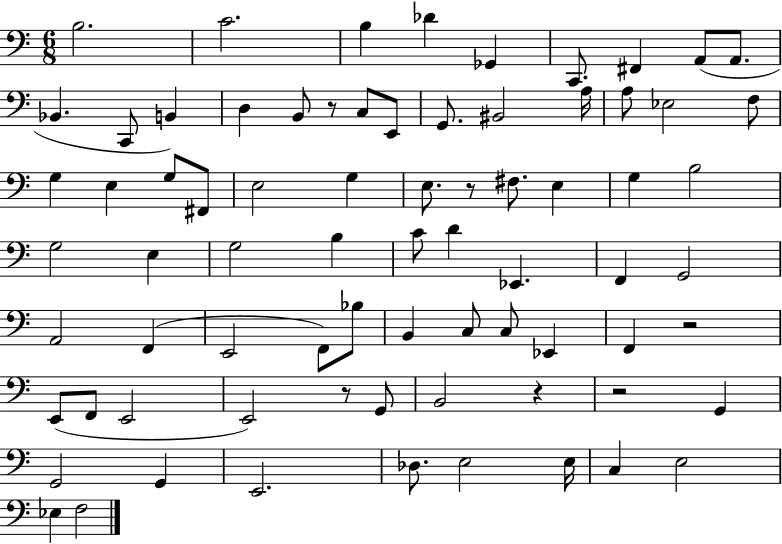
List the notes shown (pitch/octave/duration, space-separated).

B3/h. C4/h. B3/q Db4/q Gb2/q C2/e. F#2/q A2/e A2/e. Bb2/q. C2/e B2/q D3/q B2/e R/e C3/e E2/e G2/e. B#2/h A3/s A3/e Eb3/h F3/e G3/q E3/q G3/e F#2/e E3/h G3/q E3/e. R/e F#3/e. E3/q G3/q B3/h G3/h E3/q G3/h B3/q C4/e D4/q Eb2/q. F2/q G2/h A2/h F2/q E2/h F2/e Bb3/e B2/q C3/e C3/e Eb2/q F2/q R/h E2/e F2/e E2/h E2/h R/e G2/e B2/h R/q R/h G2/q G2/h G2/q E2/h. Db3/e. E3/h E3/s C3/q E3/h Eb3/q F3/h